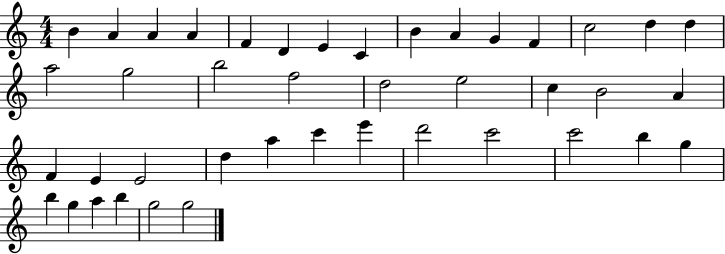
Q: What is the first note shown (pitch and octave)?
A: B4